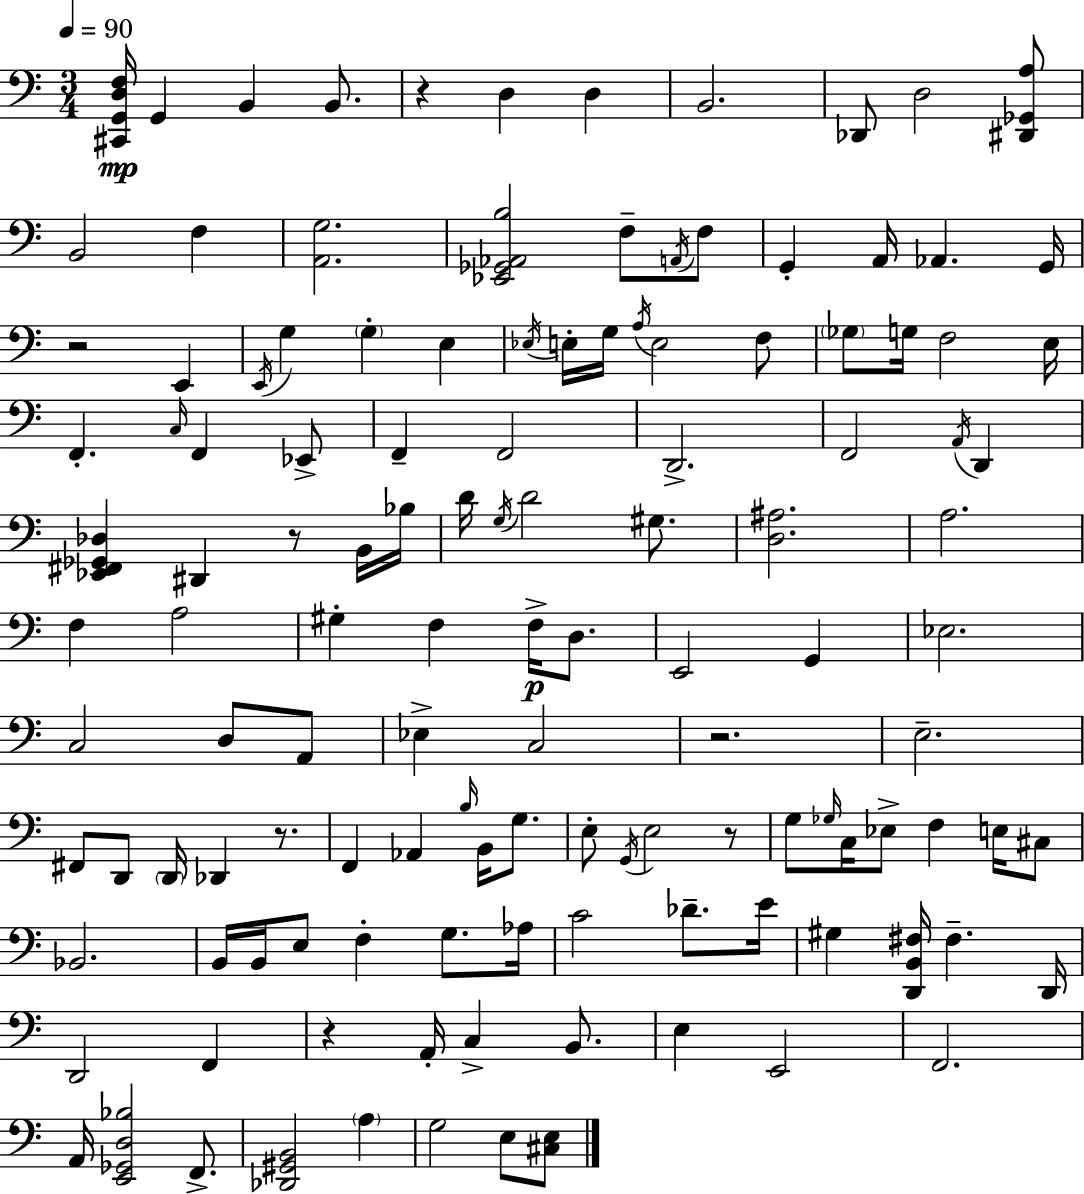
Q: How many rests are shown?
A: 7